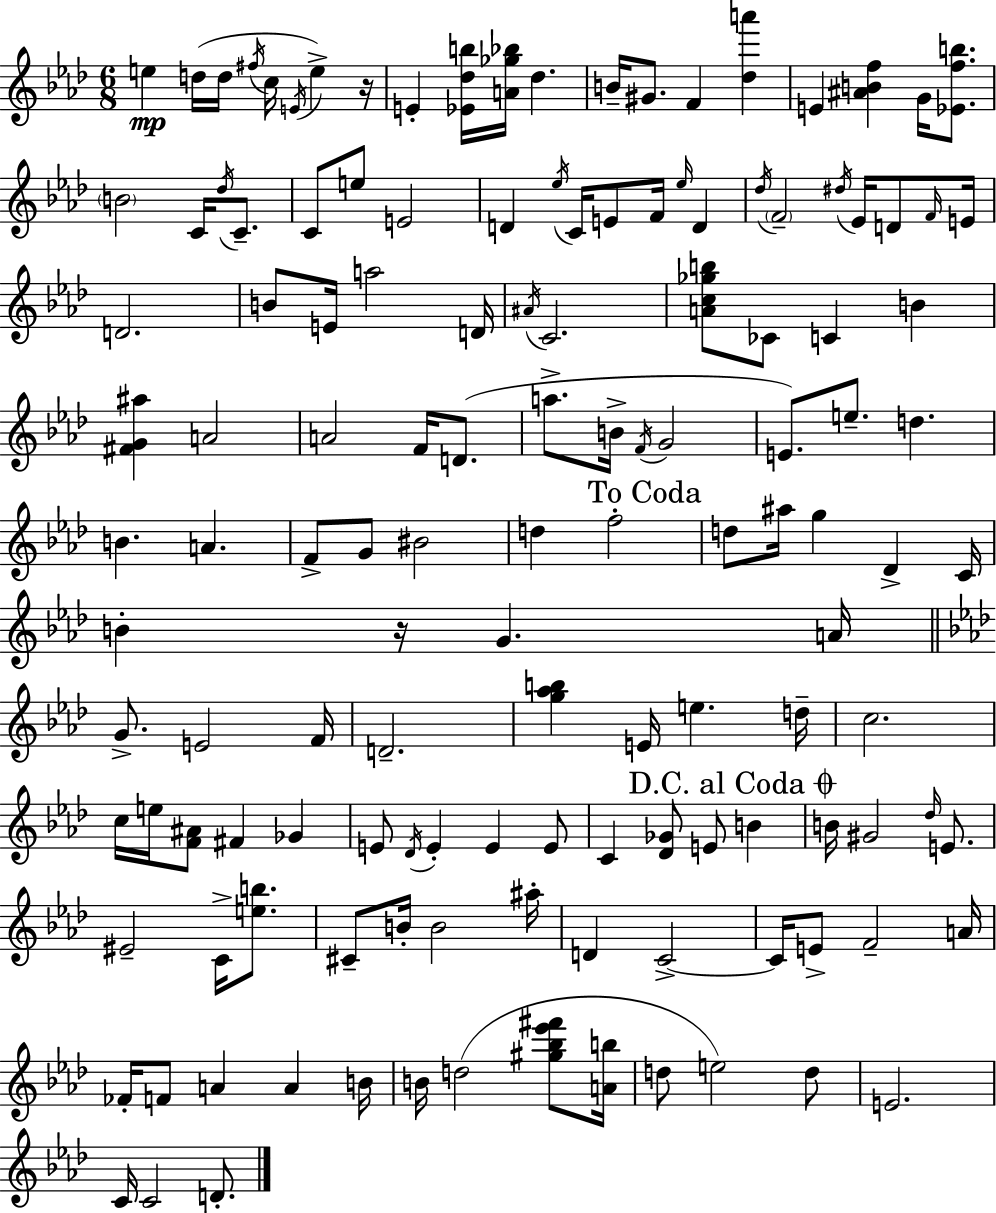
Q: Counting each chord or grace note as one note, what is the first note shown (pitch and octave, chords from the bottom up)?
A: E5